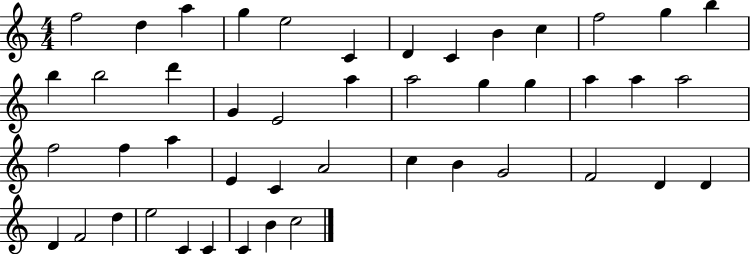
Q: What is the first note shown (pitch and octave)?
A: F5